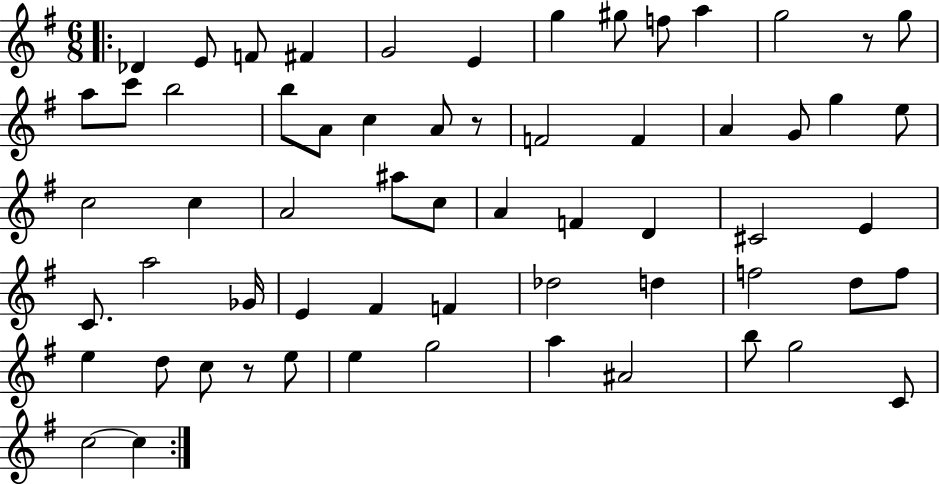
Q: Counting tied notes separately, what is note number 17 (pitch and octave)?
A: A4